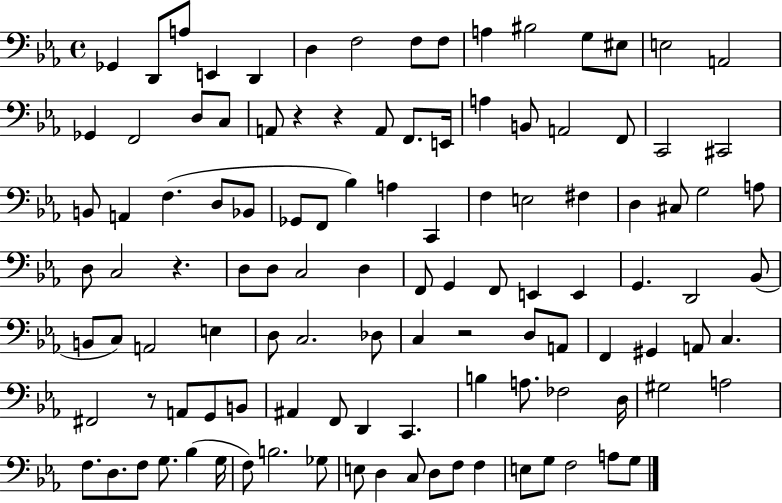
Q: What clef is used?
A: bass